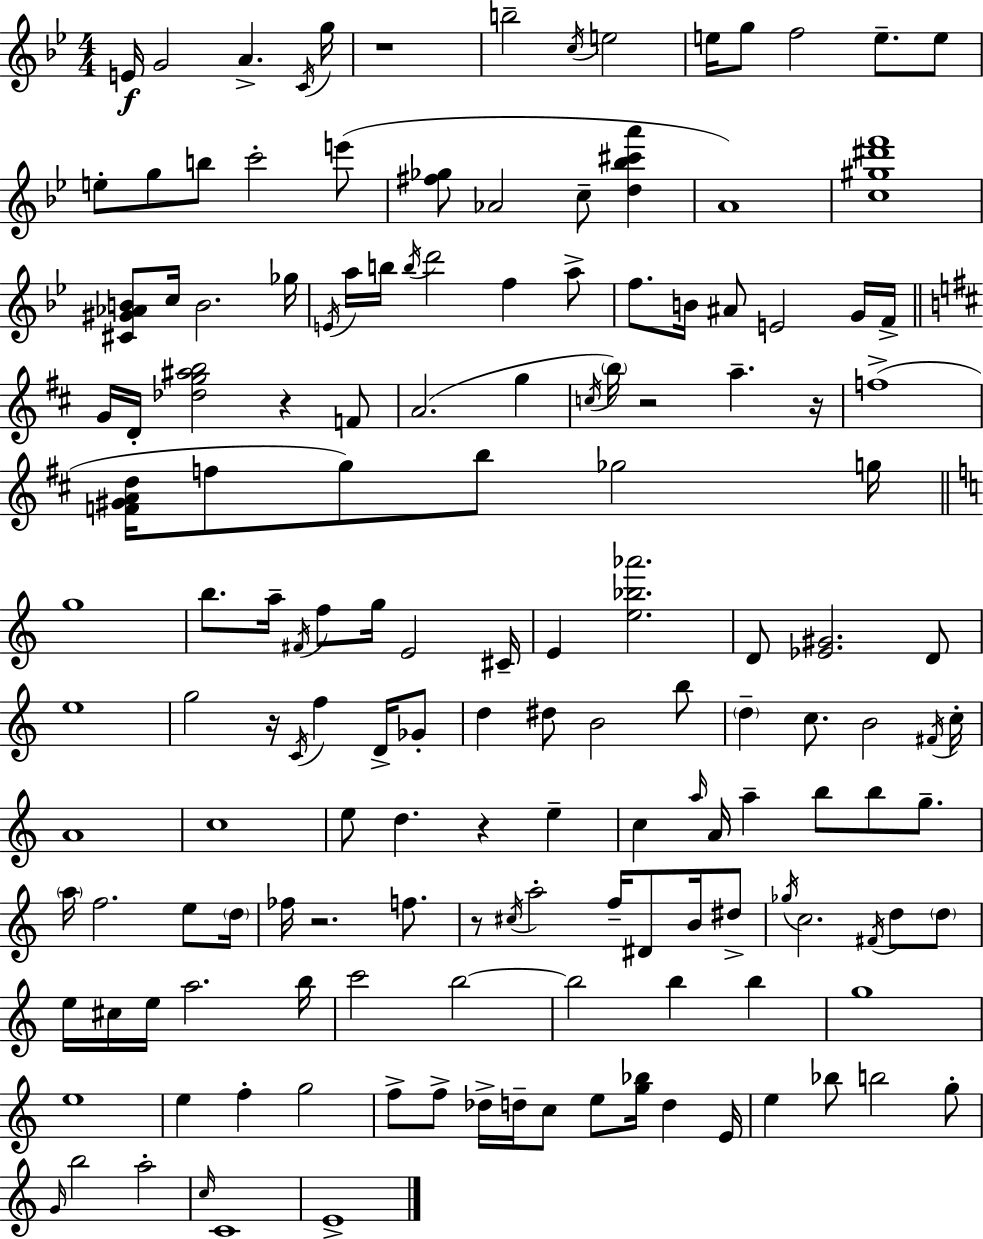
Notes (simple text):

E4/s G4/h A4/q. {C4/s} G5/s R/w B5/h {C5/s} E5/h E5/s G5/e F5/h E5/e. E5/e E5/e G5/e B5/e C6/h E6/e [F#5,Gb5]/e Ab4/h C5/e [D5,Bb5,C#6,A6]/q A4/w [C5,G#5,D#6,F6]/w [C#4,G#4,Ab4,B4]/e C5/s B4/h. Gb5/s {E4/s} A5/s B5/s {B5/s} D6/h F5/q A5/e F5/e. B4/s A#4/e E4/h G4/s F4/s G4/s D4/s [Db5,G5,A#5,B5]/h R/q F4/e A4/h. G5/q {C5/s} B5/s R/h A5/q. R/s F5/w [F4,G#4,A4,D5]/s F5/e G5/e B5/e Gb5/h G5/s G5/w B5/e. A5/s {F#4/s} F5/e G5/s E4/h C#4/s E4/q [E5,Bb5,Ab6]/h. D4/e [Eb4,G#4]/h. D4/e E5/w G5/h R/s {C4/s} F5/q D4/s Gb4/e D5/q D#5/e B4/h B5/e D5/q C5/e. B4/h {F#4/s} C5/s A4/w C5/w E5/e D5/q. R/q E5/q C5/q {A5/s} A4/s A5/q B5/e B5/e G5/e. A5/s F5/h. E5/e D5/s Fb5/s R/h. F5/e. R/e {C#5/s} A5/h F5/s D#4/e B4/s D#5/e {Gb5/s} C5/h. {F#4/s} D5/e D5/e E5/s C#5/s E5/s A5/h. B5/s C6/h B5/h B5/h B5/q B5/q G5/w E5/w E5/q F5/q G5/h F5/e F5/e Db5/s D5/s C5/e E5/e [G5,Bb5]/s D5/q E4/s E5/q Bb5/e B5/h G5/e {G4/s} B5/h A5/h {C5/s} C4/w E4/w